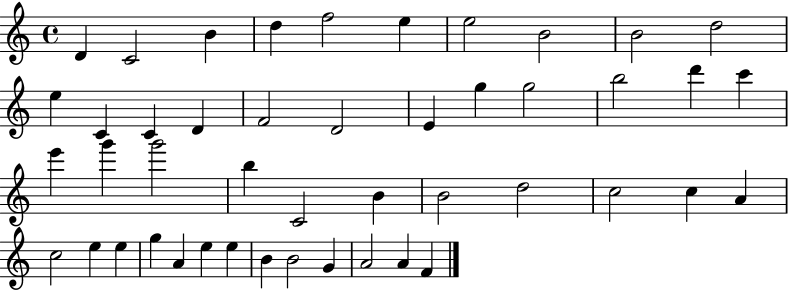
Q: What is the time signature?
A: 4/4